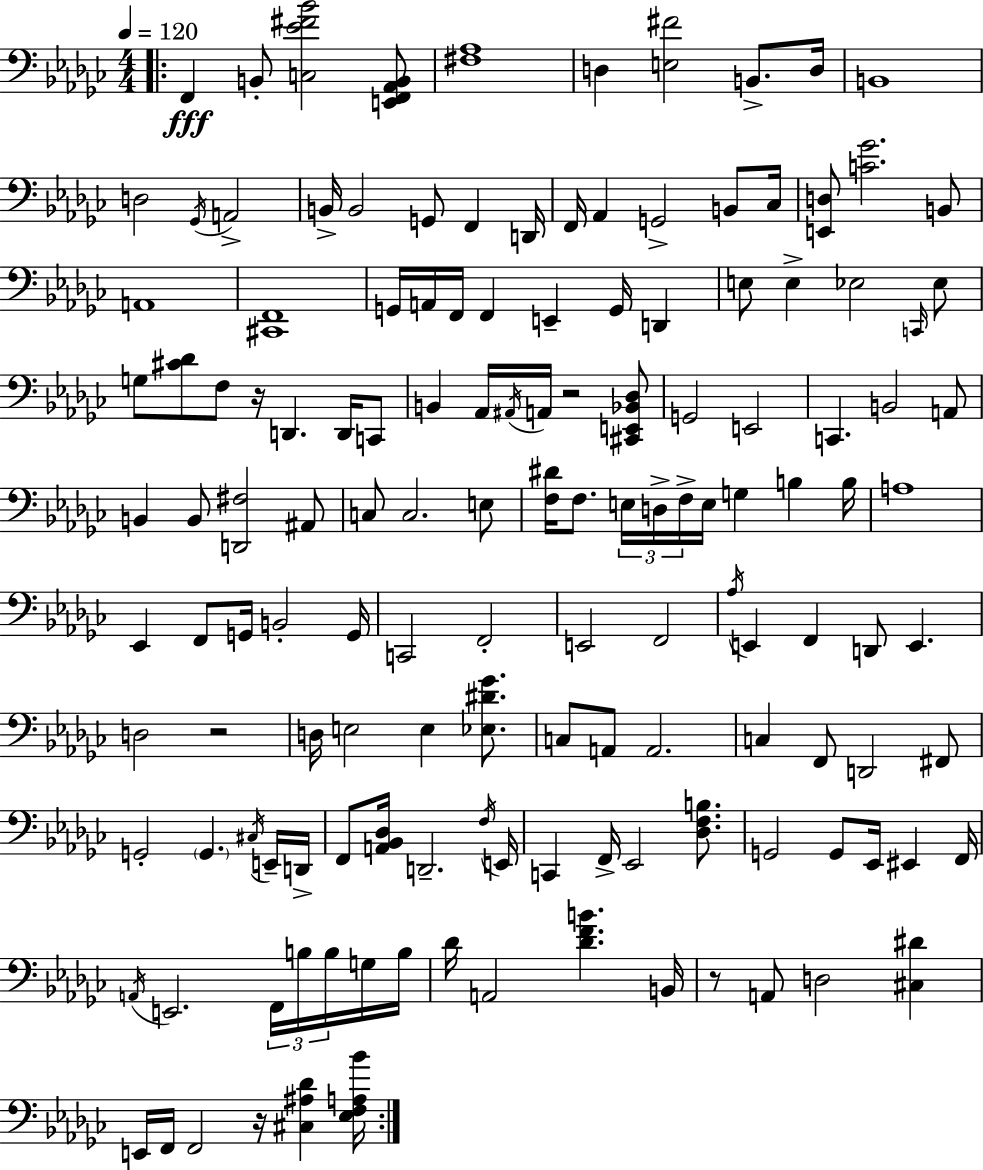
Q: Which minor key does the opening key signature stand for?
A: Eb minor